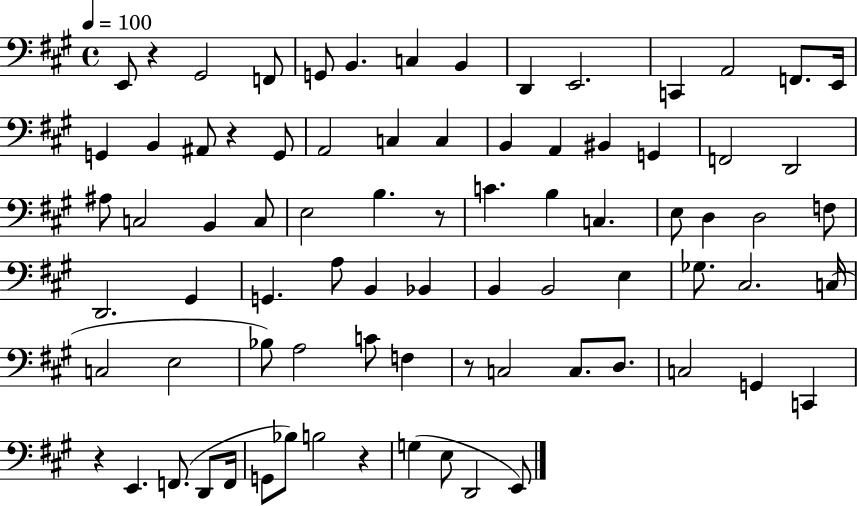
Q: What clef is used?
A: bass